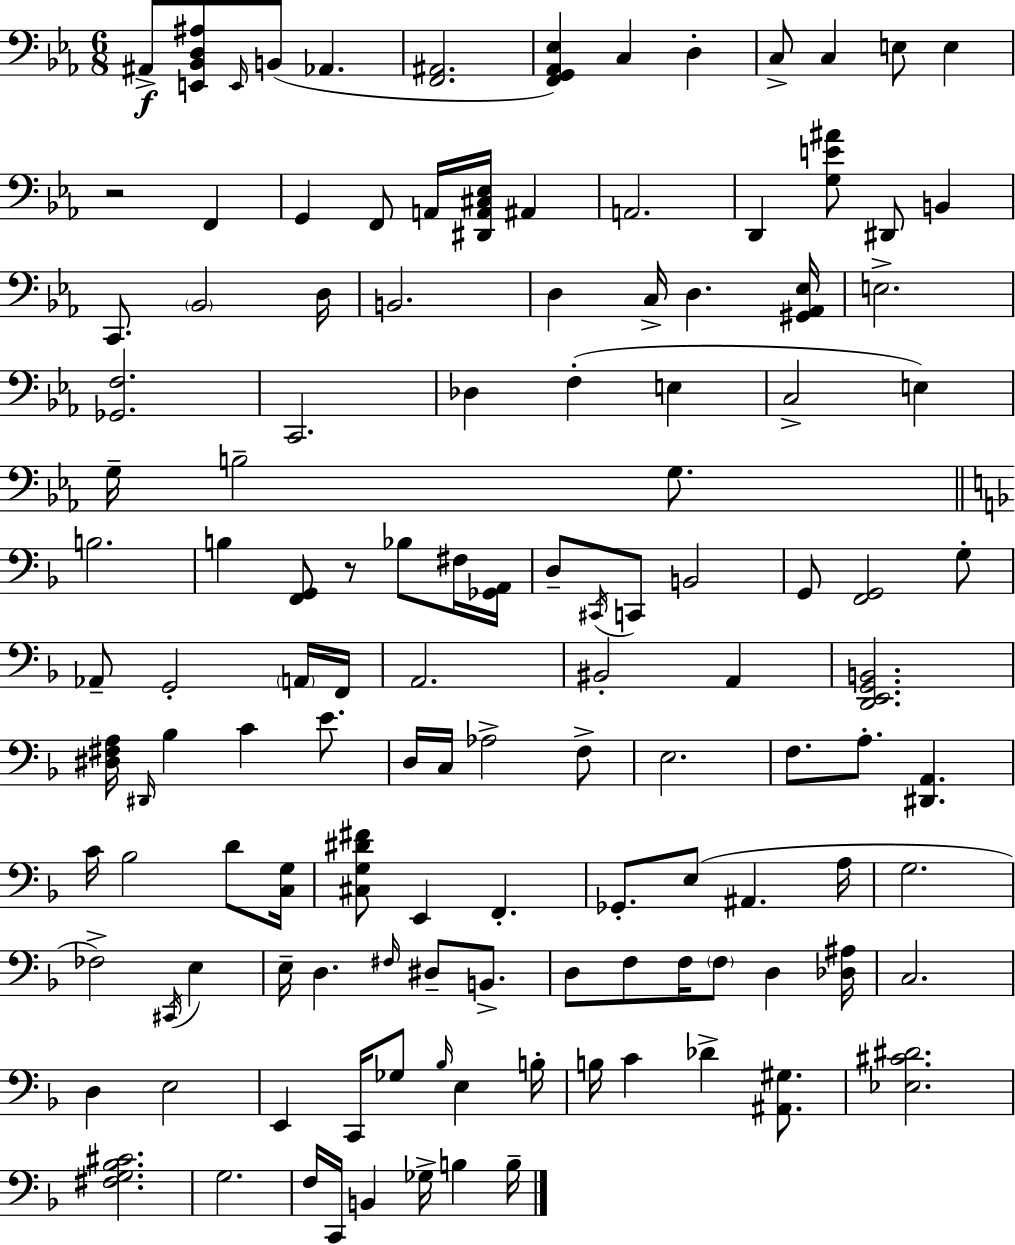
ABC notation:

X:1
T:
M:6/8
L:1/8
K:Cm clef=bass
!f!!accent!^A,, [=E,,B,,D,^A,] {=E,,/2} (=B,, _A,,3 | [F,,^A,,]6 | [F,,G,,A,,E,]2) C,2 .D,2 | !accent!C, C,2 =E, =E,2 |
z4 F,,2 | G,,2 F,, =A,,/2 [^D,,=A,,^C,E,]/2 ^A,,2 | =A,,6 | D,,2 [G,=E^A] ^D,, =B,,2 |
C,,3/2 B,,4 D,/2 | =B,,6 | D,2 !accent!C,/2 D,3 [^G,,A,,E,]/2 | !accent!=E,6 |
[_G,,F,]6 | C,,6 | _D,2 (.F,2 =E,2 | !accent!C,4 =E,2) |
!tenuto!G,/2 !tenuto!=B,4 G,3/2 ||
K:Dm clef=bass
=B,6 | =B,2 [F,,G,,] z _B, ^F,/2 [_G,,A,,]/2 | !tenuto!D, {/^C,,/2} =C,, =B,,4 | G,, [F,,G,,]4 .G, |
!tenuto!_A,, .G,,4 =A,,/2 F,,/2 | A,,6 | .^B,,4 A,,2 | [D,,E,,G,,=B,,]6 |
[^D,^F,A,]/2 {^D,,/2} B,2 C2 E3/2 | D,/2 C,/2 !accent!_A,4 !accent!F, | E,6 | F,3/2 .A,3/2 [^D,,A,,]3 |
C/2 B,4 D [C,G,]/2 | [^C,G,^D^F] E,,2 .=F,,3 | ._G,,3/2 (E, ^A,,3 =A,/2 | G,6 |
!accent!_F,4) {/^C,,/2} E,2 | !tenuto!E,/2 D,3 {^F,/2} !tenuto!^D, !accent!=B,,3/2 | D, F, F,/2 F, D,2 [_D,^A,]/2 | C,6 |
D,2 E,4 | E,,2 C,,/2 _G, {B,/2} E,2 .=B,/2 | =B,/2 C2 !accent!_D2 [^A,,^G,]3/2 | [_E,^C^D]6 |
[^F,G,B,^C]6 | G,6 | F,/2 C,,/2 =B,,2 !accent!_G,/2 =B,2 !tenuto!=B,/2 |]